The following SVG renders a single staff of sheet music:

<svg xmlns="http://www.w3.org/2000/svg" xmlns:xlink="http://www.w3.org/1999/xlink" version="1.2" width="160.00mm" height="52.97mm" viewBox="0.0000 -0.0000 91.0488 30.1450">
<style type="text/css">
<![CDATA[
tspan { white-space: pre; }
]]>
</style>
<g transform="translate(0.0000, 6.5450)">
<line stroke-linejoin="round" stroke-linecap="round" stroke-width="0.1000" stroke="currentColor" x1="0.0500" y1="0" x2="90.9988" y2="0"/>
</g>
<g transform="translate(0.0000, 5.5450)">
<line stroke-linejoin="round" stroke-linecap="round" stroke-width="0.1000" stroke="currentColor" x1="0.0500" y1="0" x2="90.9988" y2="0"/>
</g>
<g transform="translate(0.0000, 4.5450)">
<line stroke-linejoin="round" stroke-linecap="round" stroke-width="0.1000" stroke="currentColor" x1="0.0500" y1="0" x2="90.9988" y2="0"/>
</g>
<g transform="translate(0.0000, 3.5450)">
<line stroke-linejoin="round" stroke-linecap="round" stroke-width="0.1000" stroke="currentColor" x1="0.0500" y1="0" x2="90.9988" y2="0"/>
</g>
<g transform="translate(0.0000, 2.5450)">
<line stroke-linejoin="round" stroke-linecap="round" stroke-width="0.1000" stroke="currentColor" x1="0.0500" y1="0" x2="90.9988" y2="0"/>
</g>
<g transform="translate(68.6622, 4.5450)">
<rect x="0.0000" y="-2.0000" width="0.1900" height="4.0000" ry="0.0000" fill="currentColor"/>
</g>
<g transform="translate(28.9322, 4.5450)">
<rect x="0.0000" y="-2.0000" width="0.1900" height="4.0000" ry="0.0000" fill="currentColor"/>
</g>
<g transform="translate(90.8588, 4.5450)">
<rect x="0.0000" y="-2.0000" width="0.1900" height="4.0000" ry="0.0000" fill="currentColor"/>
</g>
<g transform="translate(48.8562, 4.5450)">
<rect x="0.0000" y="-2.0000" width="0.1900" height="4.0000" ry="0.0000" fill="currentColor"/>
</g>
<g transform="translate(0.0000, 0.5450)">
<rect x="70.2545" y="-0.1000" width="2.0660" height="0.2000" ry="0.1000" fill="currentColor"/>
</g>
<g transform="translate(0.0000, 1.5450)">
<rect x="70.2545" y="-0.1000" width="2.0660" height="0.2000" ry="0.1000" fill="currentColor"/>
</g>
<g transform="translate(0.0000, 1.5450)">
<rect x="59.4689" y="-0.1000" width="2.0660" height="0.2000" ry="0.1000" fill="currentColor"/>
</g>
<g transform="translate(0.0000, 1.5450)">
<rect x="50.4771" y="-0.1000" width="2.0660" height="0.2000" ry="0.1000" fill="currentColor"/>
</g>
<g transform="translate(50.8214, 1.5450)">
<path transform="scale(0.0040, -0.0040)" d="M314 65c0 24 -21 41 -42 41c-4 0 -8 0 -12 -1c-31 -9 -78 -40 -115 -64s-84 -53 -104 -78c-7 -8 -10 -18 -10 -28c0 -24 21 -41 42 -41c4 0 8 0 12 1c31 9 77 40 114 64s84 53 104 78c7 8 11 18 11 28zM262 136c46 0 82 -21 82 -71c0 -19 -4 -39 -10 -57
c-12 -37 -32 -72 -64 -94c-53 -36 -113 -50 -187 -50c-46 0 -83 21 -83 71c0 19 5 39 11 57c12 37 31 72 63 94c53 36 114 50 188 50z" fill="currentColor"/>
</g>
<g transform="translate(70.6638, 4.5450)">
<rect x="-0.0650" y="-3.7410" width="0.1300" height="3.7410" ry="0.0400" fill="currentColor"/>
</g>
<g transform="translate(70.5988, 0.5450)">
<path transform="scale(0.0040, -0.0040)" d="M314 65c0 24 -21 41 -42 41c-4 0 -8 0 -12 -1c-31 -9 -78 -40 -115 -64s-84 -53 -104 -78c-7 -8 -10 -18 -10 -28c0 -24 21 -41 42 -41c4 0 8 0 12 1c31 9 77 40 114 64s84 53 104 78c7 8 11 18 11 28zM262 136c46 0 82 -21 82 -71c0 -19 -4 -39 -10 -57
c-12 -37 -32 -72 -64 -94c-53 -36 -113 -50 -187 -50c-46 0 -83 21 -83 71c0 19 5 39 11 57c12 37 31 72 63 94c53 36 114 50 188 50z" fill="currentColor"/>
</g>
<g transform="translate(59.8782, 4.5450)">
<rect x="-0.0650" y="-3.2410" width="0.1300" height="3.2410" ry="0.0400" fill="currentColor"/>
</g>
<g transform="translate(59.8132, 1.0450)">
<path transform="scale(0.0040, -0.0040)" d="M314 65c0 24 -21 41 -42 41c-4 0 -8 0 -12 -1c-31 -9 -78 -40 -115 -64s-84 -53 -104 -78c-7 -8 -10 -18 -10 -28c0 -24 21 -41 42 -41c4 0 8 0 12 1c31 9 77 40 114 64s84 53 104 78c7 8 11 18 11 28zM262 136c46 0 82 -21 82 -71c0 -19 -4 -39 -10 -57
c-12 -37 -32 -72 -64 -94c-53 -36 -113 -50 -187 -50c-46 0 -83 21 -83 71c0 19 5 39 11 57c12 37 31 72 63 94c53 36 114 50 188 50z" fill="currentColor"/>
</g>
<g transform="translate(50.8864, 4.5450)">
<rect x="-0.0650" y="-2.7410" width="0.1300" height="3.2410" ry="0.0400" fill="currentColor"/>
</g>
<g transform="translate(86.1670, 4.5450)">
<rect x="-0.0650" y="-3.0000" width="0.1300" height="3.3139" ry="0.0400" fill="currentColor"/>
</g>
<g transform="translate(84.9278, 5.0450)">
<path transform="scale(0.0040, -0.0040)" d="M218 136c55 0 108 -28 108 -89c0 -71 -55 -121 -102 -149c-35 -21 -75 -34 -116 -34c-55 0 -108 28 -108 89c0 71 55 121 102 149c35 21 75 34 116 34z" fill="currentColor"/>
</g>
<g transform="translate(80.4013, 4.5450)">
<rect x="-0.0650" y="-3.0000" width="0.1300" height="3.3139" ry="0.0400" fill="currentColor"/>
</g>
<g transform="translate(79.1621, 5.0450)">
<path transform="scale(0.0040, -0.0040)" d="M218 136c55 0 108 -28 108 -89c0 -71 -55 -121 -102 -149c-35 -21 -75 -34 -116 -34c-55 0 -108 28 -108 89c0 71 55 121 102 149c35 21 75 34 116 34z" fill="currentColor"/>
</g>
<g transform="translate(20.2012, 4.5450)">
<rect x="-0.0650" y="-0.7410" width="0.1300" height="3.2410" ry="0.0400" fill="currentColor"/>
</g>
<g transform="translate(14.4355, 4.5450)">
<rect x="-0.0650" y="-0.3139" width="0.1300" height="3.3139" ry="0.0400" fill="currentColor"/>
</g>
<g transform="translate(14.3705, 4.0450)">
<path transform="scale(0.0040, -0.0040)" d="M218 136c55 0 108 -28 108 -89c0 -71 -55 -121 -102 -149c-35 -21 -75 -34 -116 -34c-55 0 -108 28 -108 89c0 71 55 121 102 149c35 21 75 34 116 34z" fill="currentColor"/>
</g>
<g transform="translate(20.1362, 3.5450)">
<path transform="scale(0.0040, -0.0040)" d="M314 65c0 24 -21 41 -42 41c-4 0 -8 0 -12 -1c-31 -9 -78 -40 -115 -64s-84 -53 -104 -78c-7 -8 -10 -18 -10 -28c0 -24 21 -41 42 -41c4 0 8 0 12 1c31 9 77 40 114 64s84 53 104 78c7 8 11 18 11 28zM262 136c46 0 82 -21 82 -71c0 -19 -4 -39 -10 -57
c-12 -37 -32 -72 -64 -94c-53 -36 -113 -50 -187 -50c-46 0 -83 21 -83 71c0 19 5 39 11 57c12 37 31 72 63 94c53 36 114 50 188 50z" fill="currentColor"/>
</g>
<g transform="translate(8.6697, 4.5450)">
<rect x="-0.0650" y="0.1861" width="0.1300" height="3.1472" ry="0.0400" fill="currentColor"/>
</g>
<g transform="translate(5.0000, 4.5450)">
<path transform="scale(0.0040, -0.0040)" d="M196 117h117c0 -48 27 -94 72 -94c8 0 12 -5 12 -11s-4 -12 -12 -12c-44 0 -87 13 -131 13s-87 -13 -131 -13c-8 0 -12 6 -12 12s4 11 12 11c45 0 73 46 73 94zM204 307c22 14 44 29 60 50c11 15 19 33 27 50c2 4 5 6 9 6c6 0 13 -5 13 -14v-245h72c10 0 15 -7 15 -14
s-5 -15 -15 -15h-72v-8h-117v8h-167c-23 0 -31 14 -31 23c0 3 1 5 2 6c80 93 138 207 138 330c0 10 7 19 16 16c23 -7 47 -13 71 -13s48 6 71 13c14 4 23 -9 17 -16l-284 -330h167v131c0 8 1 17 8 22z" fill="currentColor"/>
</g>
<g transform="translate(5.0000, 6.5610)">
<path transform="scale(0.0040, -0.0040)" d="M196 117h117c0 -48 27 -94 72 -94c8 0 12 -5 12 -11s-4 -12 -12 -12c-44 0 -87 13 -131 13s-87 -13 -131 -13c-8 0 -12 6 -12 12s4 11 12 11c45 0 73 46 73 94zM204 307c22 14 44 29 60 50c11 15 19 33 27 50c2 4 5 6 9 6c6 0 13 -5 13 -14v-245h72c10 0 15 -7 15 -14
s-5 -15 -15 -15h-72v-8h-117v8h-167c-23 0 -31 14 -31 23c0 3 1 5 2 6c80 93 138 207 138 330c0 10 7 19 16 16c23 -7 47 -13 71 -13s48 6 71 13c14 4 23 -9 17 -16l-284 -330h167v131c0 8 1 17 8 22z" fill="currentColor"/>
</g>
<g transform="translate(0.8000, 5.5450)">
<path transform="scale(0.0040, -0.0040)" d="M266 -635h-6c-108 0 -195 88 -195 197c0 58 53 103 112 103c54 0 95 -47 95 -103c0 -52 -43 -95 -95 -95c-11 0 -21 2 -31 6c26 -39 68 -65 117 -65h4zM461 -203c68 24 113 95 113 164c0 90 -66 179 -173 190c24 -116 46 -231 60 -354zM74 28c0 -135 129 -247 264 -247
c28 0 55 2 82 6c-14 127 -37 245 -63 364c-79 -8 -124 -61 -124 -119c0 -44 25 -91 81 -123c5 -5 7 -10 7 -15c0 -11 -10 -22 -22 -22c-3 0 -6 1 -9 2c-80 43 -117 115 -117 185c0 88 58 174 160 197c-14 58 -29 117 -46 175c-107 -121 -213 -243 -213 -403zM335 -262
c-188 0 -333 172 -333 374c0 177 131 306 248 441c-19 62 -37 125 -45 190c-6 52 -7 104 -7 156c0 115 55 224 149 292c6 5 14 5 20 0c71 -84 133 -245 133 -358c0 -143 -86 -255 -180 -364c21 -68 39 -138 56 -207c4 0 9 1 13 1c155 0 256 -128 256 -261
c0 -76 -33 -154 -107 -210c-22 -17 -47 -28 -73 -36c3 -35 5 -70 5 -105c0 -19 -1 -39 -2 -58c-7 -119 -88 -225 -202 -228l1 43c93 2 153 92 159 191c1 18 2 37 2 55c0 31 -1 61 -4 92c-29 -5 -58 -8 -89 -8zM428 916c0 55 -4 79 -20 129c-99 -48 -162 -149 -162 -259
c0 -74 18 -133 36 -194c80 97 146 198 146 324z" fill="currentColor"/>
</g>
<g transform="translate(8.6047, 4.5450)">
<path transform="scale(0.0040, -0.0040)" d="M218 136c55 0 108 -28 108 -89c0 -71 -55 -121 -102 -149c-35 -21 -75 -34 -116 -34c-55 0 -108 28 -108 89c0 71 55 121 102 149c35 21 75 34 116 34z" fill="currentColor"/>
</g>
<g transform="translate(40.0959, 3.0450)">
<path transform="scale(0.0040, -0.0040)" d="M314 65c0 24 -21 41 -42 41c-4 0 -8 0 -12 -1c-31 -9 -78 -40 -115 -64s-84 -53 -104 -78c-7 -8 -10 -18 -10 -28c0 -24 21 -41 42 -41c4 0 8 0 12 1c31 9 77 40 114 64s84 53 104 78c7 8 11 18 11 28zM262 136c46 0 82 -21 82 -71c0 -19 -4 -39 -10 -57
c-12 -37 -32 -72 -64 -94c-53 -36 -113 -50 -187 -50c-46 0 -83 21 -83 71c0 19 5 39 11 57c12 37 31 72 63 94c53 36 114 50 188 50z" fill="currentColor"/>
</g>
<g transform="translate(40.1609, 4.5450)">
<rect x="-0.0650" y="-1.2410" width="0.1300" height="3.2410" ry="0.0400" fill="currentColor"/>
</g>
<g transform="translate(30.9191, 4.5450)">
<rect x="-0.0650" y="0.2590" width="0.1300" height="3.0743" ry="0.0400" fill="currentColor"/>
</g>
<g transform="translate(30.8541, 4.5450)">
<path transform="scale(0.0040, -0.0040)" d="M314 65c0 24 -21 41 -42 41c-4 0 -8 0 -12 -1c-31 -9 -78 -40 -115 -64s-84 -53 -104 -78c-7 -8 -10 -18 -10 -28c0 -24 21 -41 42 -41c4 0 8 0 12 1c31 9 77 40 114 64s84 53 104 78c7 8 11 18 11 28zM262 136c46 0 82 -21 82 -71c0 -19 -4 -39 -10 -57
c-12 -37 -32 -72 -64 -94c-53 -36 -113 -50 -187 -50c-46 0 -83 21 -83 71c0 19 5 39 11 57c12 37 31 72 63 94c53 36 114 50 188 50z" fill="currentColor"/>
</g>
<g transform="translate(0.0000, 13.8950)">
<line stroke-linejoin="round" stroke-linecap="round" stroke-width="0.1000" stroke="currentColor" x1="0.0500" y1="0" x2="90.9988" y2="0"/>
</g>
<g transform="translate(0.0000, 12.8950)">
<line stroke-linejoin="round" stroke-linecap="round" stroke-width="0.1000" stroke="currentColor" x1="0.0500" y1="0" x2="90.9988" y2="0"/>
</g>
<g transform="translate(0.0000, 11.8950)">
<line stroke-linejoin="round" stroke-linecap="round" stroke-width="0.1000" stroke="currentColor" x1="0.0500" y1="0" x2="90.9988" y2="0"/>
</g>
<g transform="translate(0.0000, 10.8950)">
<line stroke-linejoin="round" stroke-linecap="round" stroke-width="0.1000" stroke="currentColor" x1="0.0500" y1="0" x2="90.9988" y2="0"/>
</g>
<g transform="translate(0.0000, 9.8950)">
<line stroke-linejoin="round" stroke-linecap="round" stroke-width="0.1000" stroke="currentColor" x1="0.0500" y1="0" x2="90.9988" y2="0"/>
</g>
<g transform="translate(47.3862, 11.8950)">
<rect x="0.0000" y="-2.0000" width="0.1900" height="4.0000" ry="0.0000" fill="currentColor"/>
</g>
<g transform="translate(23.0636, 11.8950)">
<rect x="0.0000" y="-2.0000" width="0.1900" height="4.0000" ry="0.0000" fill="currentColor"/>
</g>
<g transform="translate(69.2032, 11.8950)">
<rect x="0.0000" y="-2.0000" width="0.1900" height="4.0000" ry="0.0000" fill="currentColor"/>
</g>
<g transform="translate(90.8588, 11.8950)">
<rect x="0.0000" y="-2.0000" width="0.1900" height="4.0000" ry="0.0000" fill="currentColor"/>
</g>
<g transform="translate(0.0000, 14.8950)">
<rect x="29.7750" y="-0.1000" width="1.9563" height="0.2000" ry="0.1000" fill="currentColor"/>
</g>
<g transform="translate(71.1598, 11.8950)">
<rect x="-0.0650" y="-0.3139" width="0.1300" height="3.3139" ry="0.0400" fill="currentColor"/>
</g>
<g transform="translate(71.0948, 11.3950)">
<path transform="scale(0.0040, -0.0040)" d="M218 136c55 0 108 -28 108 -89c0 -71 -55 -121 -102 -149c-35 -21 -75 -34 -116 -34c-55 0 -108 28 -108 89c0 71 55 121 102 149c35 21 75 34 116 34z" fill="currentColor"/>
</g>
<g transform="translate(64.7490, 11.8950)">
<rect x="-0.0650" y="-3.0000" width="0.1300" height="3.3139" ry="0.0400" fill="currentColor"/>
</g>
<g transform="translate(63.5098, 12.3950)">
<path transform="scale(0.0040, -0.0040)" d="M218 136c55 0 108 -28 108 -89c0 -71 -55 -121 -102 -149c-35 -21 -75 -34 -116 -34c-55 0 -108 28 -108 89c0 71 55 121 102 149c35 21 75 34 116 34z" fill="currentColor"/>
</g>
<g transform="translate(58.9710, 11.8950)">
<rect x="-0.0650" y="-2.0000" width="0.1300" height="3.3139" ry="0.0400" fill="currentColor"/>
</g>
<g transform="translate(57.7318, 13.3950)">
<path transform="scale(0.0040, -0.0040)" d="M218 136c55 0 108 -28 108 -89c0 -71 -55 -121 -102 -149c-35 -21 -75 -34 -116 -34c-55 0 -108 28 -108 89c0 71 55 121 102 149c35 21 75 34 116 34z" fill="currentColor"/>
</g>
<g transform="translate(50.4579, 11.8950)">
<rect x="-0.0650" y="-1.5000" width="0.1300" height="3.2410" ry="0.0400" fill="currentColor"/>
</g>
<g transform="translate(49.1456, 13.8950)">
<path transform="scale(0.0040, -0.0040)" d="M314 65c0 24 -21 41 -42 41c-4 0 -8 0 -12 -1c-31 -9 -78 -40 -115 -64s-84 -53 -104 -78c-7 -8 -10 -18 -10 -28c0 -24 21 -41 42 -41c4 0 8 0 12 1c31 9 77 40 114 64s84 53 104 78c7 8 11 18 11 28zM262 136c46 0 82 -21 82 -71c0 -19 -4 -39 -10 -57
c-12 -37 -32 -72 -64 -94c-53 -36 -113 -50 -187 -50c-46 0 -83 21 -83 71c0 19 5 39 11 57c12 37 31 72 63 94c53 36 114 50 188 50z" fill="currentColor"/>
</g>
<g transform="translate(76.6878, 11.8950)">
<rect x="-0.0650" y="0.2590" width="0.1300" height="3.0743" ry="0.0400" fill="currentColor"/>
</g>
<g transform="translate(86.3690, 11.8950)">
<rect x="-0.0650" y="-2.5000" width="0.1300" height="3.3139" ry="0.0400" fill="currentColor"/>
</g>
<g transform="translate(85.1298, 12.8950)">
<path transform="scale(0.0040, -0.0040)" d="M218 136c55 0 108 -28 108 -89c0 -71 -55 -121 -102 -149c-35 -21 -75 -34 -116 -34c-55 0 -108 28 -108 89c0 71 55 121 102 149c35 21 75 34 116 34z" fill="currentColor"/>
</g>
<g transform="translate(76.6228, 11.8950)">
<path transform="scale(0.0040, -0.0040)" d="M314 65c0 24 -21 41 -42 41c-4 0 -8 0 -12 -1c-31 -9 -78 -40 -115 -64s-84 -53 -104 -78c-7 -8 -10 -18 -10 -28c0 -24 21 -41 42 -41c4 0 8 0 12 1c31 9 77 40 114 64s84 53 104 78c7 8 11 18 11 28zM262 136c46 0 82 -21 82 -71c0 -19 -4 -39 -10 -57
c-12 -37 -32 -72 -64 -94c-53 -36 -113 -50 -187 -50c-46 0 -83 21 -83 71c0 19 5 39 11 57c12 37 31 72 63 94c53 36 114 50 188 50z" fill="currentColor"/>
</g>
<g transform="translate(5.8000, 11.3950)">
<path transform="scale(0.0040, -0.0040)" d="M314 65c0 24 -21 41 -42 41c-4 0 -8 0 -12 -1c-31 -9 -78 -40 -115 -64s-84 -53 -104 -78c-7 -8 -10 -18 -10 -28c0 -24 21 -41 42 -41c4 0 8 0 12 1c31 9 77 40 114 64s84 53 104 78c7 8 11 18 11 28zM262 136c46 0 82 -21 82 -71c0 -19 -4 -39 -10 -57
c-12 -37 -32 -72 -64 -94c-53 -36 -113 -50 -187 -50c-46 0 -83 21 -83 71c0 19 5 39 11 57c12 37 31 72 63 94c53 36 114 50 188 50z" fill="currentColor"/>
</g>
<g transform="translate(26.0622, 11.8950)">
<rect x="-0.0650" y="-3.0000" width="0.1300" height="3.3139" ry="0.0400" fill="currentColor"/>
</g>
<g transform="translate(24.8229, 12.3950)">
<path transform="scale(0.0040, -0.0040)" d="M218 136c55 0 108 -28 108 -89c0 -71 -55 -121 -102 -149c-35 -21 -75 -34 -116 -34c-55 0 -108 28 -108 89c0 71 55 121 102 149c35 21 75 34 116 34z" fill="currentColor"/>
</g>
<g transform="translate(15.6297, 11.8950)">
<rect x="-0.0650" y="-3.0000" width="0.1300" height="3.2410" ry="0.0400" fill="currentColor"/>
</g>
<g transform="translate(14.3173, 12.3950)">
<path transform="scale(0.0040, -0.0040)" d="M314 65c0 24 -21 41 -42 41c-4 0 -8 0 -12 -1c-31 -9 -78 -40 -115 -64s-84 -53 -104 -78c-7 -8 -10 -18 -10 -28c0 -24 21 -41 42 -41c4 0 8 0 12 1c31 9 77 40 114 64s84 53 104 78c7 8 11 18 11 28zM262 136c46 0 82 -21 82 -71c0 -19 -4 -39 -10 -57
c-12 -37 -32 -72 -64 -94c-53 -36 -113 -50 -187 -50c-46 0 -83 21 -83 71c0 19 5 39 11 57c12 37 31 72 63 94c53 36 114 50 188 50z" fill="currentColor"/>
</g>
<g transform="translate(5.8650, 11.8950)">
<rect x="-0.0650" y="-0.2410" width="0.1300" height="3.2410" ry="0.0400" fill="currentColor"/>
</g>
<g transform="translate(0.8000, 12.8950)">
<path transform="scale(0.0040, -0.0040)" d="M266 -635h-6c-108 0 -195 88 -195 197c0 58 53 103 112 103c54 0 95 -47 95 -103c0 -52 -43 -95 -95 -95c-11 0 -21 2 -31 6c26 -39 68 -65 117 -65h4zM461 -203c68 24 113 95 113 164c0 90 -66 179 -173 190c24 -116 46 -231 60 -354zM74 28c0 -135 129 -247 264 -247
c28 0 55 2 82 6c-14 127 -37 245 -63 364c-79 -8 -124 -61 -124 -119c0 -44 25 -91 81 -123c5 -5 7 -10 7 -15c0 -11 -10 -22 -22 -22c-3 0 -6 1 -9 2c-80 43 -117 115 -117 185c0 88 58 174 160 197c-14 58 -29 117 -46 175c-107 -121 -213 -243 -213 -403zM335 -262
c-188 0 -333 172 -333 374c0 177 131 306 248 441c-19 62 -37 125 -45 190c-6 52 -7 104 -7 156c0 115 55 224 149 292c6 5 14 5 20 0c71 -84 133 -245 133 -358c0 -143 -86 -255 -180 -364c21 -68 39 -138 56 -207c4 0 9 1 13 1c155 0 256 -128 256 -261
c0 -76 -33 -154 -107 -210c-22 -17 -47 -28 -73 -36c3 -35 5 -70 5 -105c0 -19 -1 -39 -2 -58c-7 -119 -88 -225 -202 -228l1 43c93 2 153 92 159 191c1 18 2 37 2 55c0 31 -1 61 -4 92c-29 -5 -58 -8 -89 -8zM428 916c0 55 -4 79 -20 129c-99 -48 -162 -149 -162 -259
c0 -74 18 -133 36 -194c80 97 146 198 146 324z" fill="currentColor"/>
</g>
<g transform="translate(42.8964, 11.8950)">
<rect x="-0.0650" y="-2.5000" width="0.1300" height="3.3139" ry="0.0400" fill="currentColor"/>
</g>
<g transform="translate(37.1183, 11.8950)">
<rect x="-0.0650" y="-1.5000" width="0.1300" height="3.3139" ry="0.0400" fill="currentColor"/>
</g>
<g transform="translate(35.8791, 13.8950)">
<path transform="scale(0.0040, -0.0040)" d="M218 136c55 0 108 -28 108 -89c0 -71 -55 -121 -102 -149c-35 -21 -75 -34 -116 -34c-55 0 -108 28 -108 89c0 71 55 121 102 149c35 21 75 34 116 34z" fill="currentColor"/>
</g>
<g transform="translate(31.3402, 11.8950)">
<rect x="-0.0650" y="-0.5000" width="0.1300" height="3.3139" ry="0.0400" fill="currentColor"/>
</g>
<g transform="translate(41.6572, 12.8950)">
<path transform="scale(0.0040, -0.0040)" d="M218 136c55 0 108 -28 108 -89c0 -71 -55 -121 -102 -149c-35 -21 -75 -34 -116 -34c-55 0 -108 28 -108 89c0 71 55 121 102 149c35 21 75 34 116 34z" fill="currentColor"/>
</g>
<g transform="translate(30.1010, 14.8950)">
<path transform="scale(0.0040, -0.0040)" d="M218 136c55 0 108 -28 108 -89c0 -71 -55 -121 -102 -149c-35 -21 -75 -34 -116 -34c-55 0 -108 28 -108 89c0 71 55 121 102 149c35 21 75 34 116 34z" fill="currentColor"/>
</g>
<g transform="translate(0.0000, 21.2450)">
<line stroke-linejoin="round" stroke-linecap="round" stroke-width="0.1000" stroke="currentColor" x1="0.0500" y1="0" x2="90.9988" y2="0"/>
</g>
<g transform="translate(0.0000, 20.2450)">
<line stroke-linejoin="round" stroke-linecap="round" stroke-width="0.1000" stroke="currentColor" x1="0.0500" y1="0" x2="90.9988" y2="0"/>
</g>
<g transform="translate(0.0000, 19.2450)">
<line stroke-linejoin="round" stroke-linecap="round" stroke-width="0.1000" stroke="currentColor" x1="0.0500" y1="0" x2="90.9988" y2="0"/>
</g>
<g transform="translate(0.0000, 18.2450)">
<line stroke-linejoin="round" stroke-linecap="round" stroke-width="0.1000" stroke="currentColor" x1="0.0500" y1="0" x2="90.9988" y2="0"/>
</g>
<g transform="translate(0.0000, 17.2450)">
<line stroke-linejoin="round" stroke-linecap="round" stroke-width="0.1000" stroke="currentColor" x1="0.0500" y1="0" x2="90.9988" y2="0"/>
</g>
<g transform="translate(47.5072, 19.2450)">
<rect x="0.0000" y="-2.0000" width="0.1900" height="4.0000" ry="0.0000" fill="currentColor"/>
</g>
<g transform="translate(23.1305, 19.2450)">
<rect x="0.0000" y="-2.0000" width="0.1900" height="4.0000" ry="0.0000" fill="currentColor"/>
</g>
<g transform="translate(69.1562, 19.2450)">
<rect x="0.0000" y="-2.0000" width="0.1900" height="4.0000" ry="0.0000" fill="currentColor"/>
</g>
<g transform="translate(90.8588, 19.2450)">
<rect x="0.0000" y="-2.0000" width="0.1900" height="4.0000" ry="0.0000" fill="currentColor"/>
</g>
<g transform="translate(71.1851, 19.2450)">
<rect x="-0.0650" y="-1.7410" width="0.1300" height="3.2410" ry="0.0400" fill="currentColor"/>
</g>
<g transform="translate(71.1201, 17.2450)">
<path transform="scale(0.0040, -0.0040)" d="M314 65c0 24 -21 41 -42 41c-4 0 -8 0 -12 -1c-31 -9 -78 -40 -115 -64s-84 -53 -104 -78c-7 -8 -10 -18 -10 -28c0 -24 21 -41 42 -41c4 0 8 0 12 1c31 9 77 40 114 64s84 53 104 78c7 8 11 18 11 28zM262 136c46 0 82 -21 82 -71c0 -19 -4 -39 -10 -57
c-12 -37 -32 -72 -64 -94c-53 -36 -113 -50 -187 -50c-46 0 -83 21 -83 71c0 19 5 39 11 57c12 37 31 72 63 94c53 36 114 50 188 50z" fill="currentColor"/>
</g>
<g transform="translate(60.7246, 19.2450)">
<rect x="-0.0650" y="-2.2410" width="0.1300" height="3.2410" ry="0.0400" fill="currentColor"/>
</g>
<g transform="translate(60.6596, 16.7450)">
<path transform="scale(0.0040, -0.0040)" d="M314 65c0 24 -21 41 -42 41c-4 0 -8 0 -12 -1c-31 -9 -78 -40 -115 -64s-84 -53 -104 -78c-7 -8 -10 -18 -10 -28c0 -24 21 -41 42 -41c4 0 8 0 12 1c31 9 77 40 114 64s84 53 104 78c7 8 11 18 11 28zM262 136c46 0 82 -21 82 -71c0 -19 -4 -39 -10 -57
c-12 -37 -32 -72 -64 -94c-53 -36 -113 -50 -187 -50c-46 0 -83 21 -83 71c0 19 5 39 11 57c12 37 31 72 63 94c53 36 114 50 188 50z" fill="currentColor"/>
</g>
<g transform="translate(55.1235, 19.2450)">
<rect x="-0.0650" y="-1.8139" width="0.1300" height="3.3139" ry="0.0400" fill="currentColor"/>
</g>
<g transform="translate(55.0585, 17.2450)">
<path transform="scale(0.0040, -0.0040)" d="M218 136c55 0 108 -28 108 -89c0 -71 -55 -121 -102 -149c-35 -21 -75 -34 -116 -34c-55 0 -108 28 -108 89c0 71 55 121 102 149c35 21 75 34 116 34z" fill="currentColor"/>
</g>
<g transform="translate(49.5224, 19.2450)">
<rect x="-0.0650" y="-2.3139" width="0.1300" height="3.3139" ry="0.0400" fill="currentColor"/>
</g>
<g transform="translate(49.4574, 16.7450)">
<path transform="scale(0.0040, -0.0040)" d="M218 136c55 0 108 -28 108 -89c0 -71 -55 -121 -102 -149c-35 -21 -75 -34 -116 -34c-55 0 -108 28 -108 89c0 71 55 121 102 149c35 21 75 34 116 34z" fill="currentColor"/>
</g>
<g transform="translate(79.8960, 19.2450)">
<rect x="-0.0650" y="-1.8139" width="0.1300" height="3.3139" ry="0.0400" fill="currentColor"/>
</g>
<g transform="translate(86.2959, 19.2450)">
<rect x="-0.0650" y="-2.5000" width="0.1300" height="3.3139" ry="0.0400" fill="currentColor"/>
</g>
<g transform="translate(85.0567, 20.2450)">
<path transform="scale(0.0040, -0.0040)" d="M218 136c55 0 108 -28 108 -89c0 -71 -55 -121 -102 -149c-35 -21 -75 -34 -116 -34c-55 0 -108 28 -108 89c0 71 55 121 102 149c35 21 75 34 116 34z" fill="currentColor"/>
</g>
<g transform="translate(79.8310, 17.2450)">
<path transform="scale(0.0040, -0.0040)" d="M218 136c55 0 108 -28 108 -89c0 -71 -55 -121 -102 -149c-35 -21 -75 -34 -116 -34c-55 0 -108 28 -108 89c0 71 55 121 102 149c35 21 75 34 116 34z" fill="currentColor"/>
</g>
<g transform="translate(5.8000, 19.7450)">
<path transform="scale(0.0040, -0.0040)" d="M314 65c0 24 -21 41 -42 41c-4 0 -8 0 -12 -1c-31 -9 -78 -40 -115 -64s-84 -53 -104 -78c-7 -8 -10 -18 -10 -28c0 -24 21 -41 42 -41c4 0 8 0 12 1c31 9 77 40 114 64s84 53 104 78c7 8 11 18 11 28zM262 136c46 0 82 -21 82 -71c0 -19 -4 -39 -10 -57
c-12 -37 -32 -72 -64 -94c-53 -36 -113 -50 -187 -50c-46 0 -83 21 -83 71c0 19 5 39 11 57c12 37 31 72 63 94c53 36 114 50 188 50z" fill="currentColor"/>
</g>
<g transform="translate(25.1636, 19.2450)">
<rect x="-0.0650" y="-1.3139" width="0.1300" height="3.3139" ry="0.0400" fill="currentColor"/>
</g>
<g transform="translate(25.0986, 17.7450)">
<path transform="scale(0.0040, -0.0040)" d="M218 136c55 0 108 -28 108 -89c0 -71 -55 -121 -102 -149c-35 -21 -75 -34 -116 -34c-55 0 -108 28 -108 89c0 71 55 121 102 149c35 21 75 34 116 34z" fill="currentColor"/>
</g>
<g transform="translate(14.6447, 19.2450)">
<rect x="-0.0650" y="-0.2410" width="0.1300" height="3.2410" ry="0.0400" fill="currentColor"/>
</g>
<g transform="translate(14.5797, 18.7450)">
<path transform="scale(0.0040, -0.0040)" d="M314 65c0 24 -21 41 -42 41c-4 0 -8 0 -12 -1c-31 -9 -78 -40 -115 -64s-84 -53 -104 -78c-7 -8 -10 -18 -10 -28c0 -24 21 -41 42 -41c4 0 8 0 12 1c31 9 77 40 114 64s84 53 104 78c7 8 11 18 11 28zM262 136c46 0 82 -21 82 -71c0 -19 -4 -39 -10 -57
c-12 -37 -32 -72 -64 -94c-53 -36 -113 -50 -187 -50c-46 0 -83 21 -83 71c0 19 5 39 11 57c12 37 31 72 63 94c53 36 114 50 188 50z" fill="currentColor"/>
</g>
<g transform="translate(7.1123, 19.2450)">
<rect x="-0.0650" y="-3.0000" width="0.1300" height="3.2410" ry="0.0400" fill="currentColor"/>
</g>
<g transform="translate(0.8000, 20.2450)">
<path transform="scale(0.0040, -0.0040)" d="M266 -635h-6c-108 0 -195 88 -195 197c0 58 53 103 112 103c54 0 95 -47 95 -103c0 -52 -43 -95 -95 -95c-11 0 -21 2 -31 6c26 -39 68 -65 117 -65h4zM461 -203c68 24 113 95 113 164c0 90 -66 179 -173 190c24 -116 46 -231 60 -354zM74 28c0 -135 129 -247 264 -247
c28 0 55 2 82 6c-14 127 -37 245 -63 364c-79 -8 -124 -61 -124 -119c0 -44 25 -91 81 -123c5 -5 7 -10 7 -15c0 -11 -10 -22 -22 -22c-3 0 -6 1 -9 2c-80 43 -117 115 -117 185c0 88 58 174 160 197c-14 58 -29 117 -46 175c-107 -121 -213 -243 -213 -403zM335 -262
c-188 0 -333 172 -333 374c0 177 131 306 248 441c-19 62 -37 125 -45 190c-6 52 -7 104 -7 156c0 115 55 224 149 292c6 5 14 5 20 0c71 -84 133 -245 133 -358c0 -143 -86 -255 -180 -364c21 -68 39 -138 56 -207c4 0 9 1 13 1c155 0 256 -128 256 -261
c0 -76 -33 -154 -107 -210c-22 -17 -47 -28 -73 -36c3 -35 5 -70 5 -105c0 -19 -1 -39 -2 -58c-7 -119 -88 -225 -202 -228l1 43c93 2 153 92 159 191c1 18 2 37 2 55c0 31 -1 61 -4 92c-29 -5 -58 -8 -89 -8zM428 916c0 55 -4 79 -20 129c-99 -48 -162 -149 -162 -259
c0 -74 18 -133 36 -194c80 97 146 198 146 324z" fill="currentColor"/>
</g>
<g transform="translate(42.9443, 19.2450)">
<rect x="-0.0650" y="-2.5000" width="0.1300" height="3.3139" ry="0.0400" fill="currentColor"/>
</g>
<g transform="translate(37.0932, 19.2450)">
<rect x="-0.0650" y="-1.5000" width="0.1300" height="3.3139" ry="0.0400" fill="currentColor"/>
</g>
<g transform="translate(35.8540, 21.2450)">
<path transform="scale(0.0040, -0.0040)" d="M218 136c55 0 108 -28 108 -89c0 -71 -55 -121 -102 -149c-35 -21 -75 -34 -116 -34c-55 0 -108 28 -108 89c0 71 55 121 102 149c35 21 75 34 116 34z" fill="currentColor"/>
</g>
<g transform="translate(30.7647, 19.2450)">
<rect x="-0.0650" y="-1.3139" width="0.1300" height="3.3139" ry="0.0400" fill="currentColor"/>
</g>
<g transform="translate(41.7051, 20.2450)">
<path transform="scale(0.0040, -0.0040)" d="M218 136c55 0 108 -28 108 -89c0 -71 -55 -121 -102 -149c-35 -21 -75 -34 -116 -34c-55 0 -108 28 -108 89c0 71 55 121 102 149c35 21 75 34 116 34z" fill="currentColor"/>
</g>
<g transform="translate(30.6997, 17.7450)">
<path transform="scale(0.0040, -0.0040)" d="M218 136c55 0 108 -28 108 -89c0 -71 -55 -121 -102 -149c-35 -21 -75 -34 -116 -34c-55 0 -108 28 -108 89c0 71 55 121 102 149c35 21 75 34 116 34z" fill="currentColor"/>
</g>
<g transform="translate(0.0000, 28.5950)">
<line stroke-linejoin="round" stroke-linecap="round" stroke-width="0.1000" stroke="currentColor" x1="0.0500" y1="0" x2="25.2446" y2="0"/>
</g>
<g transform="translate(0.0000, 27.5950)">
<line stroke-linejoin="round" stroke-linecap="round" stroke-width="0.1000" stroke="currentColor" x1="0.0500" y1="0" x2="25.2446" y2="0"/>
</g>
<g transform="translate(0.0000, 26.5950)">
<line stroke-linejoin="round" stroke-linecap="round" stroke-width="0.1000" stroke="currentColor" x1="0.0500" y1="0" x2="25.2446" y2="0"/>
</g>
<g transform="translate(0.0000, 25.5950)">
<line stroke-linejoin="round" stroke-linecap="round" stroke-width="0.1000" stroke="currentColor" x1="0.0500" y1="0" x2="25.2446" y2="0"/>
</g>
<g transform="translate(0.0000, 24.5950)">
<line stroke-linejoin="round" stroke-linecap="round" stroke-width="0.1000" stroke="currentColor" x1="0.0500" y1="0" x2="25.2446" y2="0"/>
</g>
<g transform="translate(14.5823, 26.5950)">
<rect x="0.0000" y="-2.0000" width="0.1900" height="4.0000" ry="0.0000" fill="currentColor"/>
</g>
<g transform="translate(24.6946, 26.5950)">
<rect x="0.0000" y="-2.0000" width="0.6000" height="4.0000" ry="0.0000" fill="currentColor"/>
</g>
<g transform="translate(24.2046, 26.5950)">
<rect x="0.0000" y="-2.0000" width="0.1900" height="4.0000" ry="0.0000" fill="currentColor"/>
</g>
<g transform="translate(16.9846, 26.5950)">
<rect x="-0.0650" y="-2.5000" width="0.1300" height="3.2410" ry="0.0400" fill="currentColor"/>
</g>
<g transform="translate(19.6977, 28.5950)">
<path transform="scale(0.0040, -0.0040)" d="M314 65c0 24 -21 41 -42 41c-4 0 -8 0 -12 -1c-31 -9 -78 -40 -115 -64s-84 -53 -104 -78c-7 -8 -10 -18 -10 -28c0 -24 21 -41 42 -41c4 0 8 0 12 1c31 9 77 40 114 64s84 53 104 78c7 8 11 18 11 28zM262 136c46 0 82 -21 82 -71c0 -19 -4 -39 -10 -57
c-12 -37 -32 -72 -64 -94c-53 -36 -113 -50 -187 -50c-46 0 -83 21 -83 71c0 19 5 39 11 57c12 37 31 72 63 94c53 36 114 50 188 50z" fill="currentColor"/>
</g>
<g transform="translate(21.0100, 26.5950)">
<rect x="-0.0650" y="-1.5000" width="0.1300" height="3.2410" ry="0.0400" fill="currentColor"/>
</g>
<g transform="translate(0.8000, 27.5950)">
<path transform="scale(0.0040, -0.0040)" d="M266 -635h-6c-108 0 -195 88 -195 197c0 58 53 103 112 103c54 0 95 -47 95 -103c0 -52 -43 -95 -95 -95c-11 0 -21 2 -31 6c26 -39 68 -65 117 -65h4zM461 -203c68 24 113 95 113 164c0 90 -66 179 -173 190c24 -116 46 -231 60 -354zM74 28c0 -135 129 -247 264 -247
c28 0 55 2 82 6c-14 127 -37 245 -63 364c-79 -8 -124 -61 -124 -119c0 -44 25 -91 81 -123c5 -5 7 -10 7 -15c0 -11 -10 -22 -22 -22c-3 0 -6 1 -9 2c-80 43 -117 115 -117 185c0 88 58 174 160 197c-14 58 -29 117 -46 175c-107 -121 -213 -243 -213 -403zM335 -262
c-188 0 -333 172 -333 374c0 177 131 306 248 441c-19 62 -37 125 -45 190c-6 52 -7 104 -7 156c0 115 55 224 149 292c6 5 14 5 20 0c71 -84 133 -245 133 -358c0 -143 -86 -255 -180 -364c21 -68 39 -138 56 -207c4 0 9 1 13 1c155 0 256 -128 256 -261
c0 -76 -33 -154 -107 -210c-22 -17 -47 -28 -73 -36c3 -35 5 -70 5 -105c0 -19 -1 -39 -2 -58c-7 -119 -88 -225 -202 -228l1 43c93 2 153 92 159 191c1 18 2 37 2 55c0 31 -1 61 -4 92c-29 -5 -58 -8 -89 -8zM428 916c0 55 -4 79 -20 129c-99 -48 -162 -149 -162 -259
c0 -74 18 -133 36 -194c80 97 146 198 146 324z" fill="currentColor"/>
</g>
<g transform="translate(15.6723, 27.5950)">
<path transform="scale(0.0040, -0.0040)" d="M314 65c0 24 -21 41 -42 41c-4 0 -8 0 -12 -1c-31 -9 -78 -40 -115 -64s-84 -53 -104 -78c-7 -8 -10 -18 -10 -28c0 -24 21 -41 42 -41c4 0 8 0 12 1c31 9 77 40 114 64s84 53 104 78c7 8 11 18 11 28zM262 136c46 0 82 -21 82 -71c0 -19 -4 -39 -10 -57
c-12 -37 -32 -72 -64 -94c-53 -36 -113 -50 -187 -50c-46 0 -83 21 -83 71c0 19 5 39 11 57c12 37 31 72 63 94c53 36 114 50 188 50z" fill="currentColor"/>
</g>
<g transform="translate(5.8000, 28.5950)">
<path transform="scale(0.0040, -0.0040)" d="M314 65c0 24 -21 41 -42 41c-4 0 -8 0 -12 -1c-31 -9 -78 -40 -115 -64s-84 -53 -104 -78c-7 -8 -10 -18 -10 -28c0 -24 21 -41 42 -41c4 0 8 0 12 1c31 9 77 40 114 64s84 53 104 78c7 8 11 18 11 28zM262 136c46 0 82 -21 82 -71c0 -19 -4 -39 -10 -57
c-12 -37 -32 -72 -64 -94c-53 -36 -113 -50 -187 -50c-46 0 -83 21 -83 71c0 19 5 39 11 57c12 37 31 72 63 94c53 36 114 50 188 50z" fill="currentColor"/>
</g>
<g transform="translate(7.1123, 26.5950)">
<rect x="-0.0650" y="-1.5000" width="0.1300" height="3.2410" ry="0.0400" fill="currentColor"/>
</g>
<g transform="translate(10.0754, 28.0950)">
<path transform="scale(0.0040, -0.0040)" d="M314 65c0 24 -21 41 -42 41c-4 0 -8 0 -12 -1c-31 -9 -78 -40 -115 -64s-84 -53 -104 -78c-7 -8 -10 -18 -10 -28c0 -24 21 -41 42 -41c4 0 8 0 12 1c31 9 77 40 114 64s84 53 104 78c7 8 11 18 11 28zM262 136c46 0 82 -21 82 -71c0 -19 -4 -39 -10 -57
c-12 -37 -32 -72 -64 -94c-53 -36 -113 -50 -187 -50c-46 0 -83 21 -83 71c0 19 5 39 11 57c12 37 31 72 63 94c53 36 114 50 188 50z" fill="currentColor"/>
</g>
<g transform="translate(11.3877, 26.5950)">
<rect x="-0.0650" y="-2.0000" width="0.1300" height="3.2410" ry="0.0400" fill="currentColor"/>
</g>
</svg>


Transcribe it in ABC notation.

X:1
T:
M:4/4
L:1/8
K:C
B2 c2 d4 | B4 e4 | a4 b4 | c'4 A2 A2 |
c4 A4 | A2 C2 E2 G2 | E4 F2 A2 | c2 B4 G2 |
A4 c4 | e2 e2 E2 G2 | g2 f2 g4 | f4 f2 G2 |
E4 F4 | G4 E4 |]